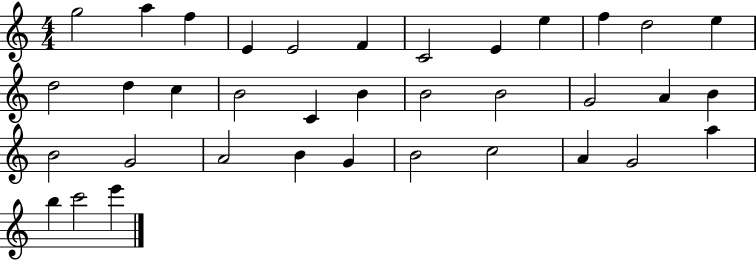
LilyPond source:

{
  \clef treble
  \numericTimeSignature
  \time 4/4
  \key c \major
  g''2 a''4 f''4 | e'4 e'2 f'4 | c'2 e'4 e''4 | f''4 d''2 e''4 | \break d''2 d''4 c''4 | b'2 c'4 b'4 | b'2 b'2 | g'2 a'4 b'4 | \break b'2 g'2 | a'2 b'4 g'4 | b'2 c''2 | a'4 g'2 a''4 | \break b''4 c'''2 e'''4 | \bar "|."
}